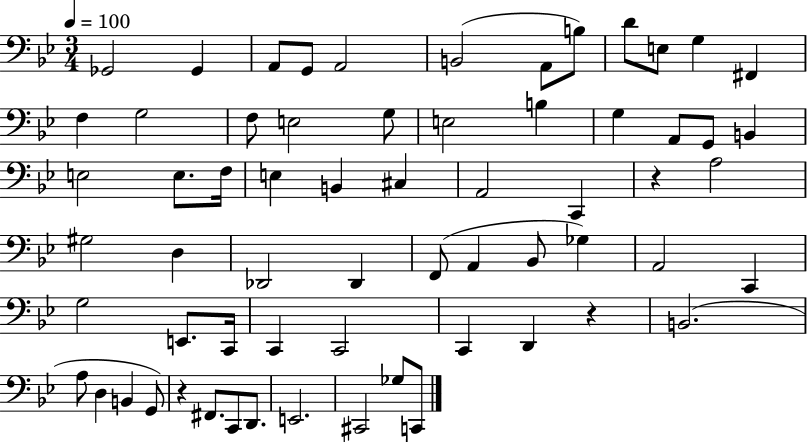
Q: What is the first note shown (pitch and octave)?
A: Gb2